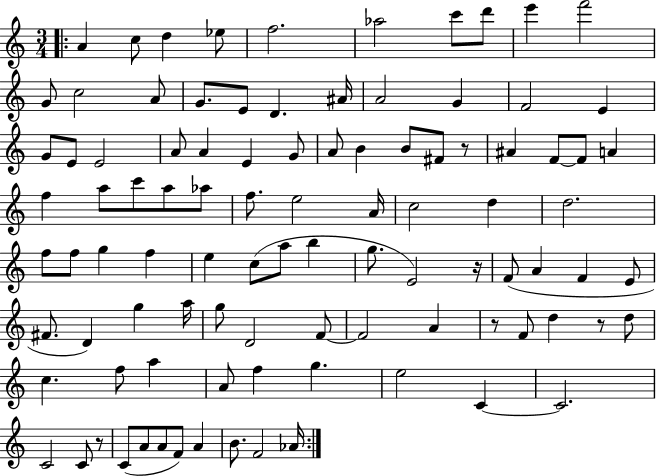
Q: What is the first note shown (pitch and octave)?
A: A4